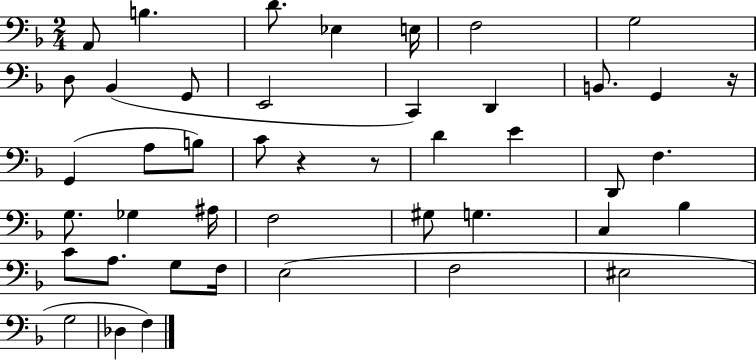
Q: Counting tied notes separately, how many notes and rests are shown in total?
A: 44